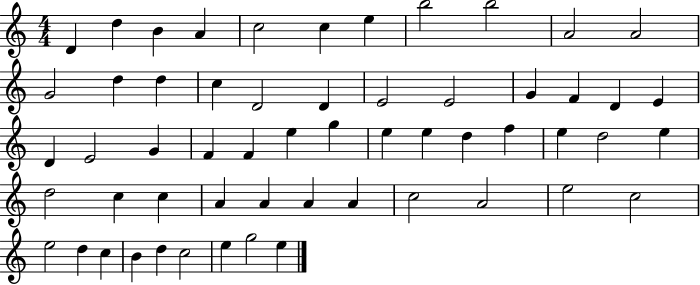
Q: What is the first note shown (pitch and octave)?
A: D4